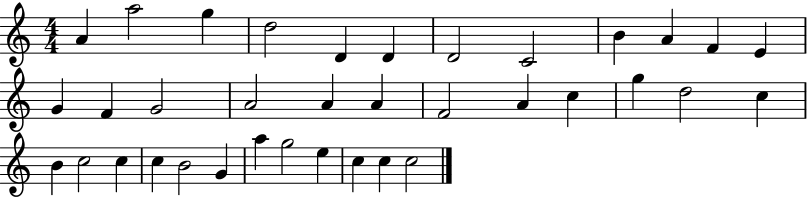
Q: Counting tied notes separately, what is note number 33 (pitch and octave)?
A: E5